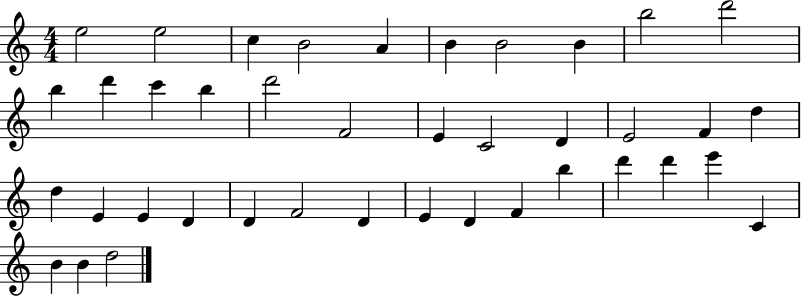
X:1
T:
M:4/4
L:1/8
K:C
e4 e4 | c2 B4 A2 | B2 B4 B2 | b4 d'4 |
b2 d'2 c'2 b2 | d'4 F4 | E2 C4 D2 | E4 F2 d2 |
d2 E2 E2 D2 | D2 F4 D2 | E2 D2 F2 b2 | d'2 d'2 e'2 C2 |
B2 B2 d4 |]